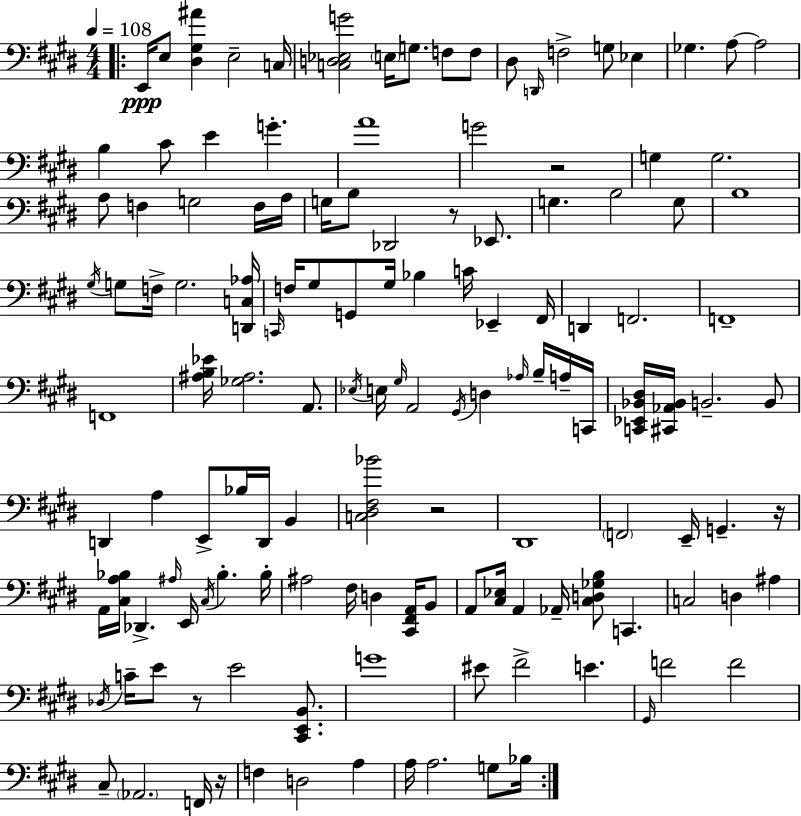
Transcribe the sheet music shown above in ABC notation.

X:1
T:
M:4/4
L:1/8
Q:1/4=108
K:E clef=bass
|: !ppp!E,,/2 E, [D,G,^A]2 !tenuto!E,4 =C,/2 | [=C,=D,_E,=G]4 =E,/2 =G,3/2 =F, =F, | D, {=D,,/2} !accent!=F,4 =G, _E,2 | _G,3 A,- A,4 |
B,2 C E2 .=G3 | A8 | =G4 z4 | =G,2 =G,6 |
A, =F,2 =G,4 =F,/2 A,/2 | =G,/2 B, _D,,4 z _E,,3/2 | =G,3 B,4 =G, | B,8 |
{/G,/2} =G, !accent!=F,/2 =G,6 [=D,,=C,_A,]/2 | {=C,,/2} =F,/2 G, =G,, ^G,/2 _B,2 =C/2 !tenuto!_E,,2 ^F,,/2 | =D,,2 =F,,6 | !tenuto!=F,,8 |
=F,,8 | [^A,B,_E]/2 [_G,^A,]6 =A,,3/2 | {/_E,/2} =E,/2 {G,/2} A,,4 {/G,,/2} =D,2 {_A,/2} !tenuto!B,/2 !tenuto!=A,/2 =C,,/2 | [=C,,_E,,_B,,D,]/2 [^C,,_A,,_B,,]/2 !tenuto!=B,,6 =B,, |
=D,,2 A,2 !accent!E,, _B,/2 =D,,/2 =B,,2 | [=C,D,F,_B]4 z4 | D,,8 | =F,,4 !tenuto!E,,/2 !tenuto!=G,,3 z/2 |
A,,/2 [C,A,_B,]/2 !accent!_D,,3 {^A,/2} E,,/2 {/C,/2} ._B,3 ._B,/2 | ^A,4 F,/2 =D,2 [C,,F,,=A,,]/2 B,, | A,, [C,_E,]/2 A,,2 !tenuto!_A,,/2 [C,=D,_G,B,] =C,,3 | =C,4 =D,2 ^A,2 |
{/_D,/2} !tenuto!=C/2 E z E4 [^C,,E,,B,,]3/2 | =G8 | ^E !accent!F4 =E3 | {G,,/2} =F4 =F4 |
!tenuto!C, _A,,6 =F,,/2 z/2 | =F,2 =D,4 A,2 | A,/2 A,6 =G, _B,/2 :|